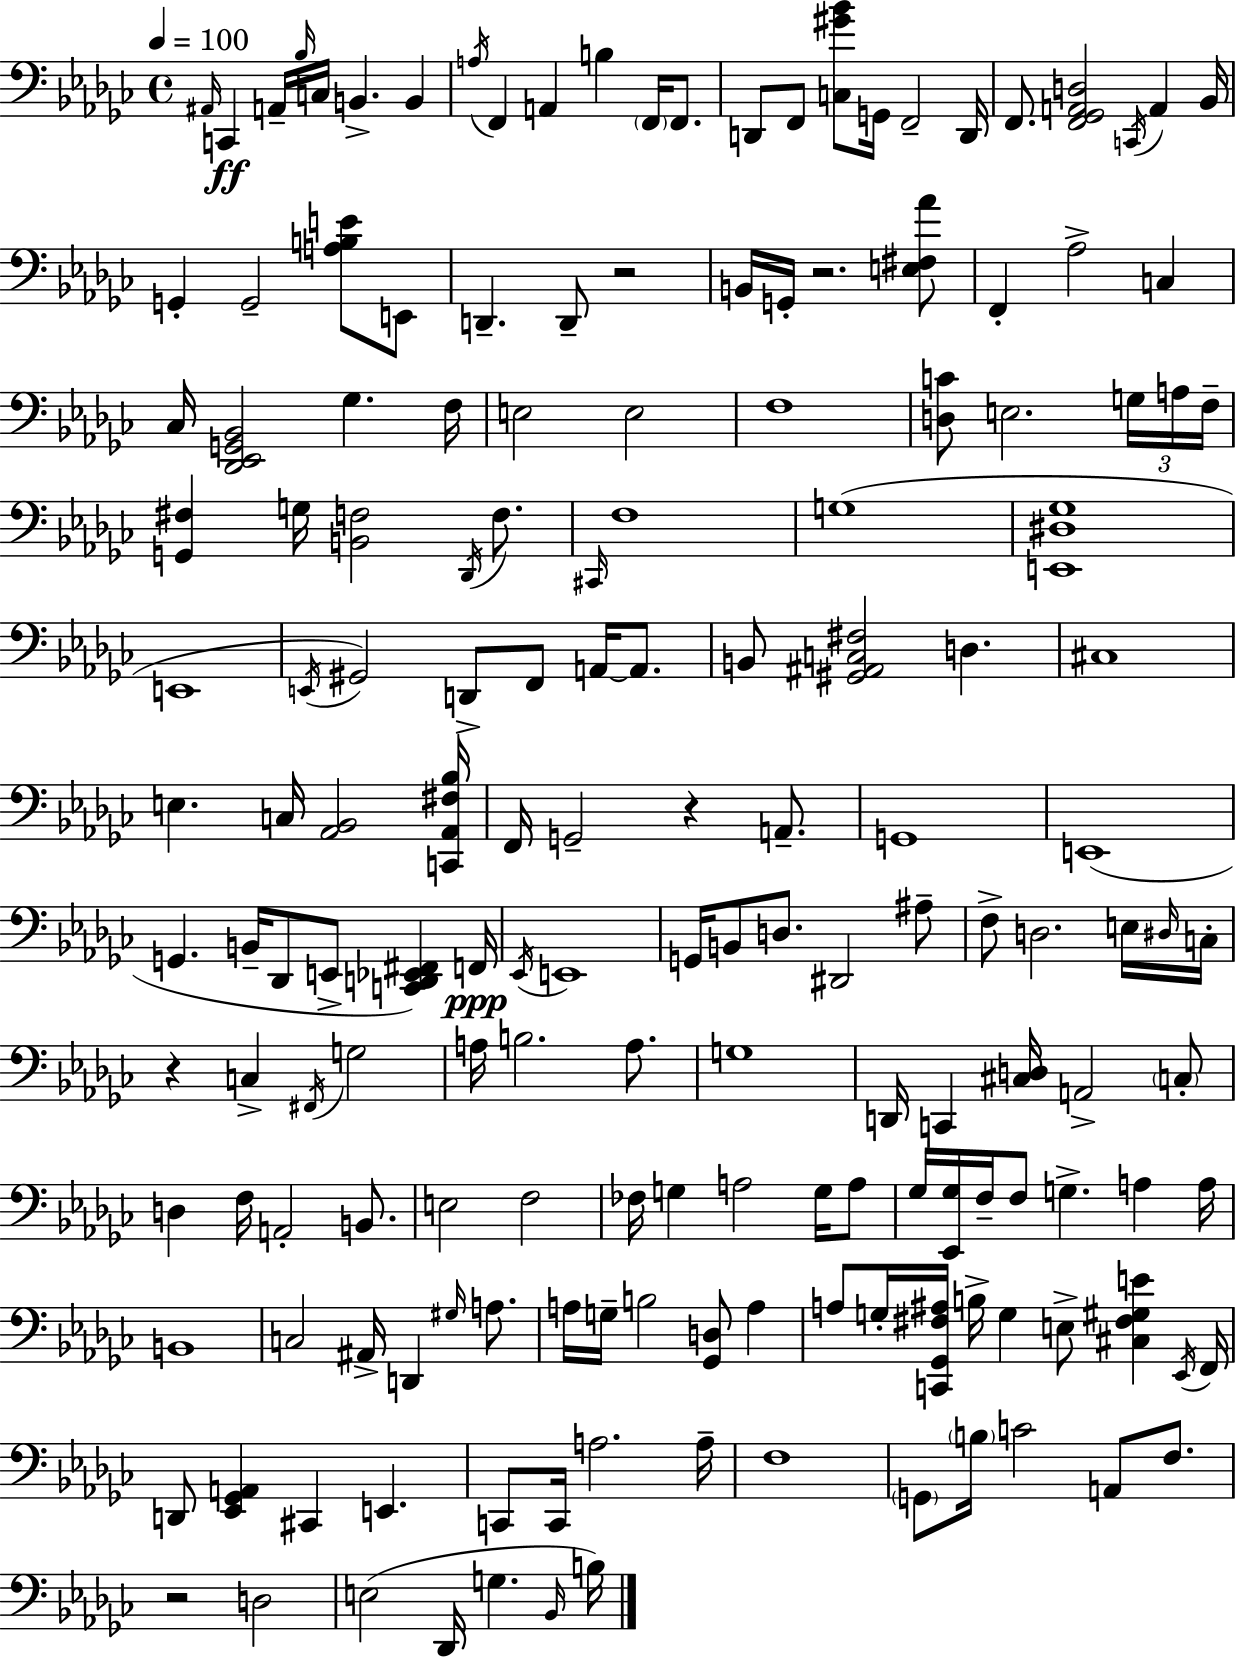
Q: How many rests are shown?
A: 5